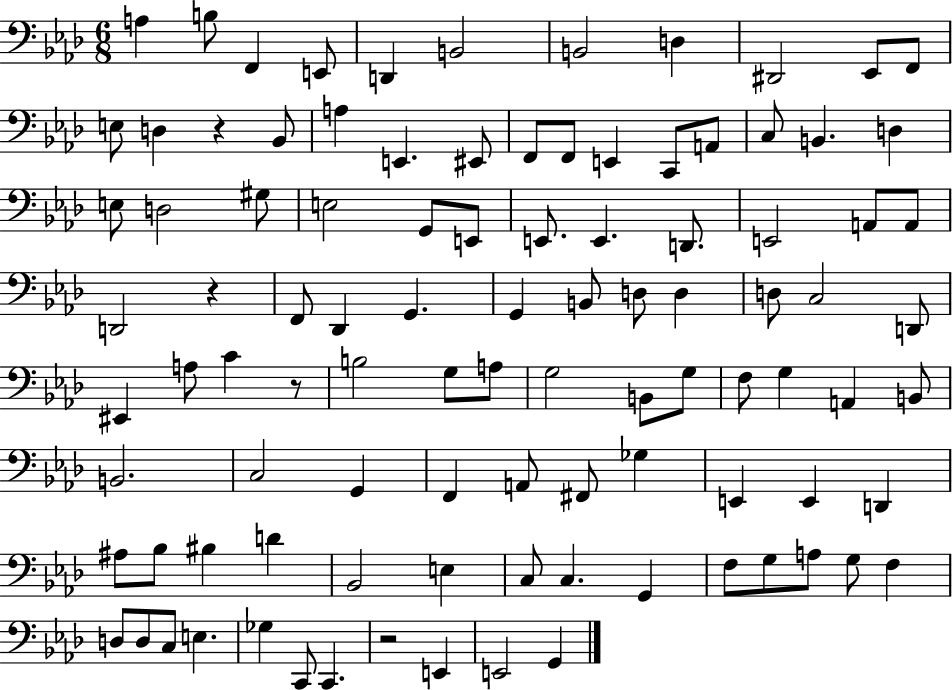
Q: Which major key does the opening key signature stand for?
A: Ab major